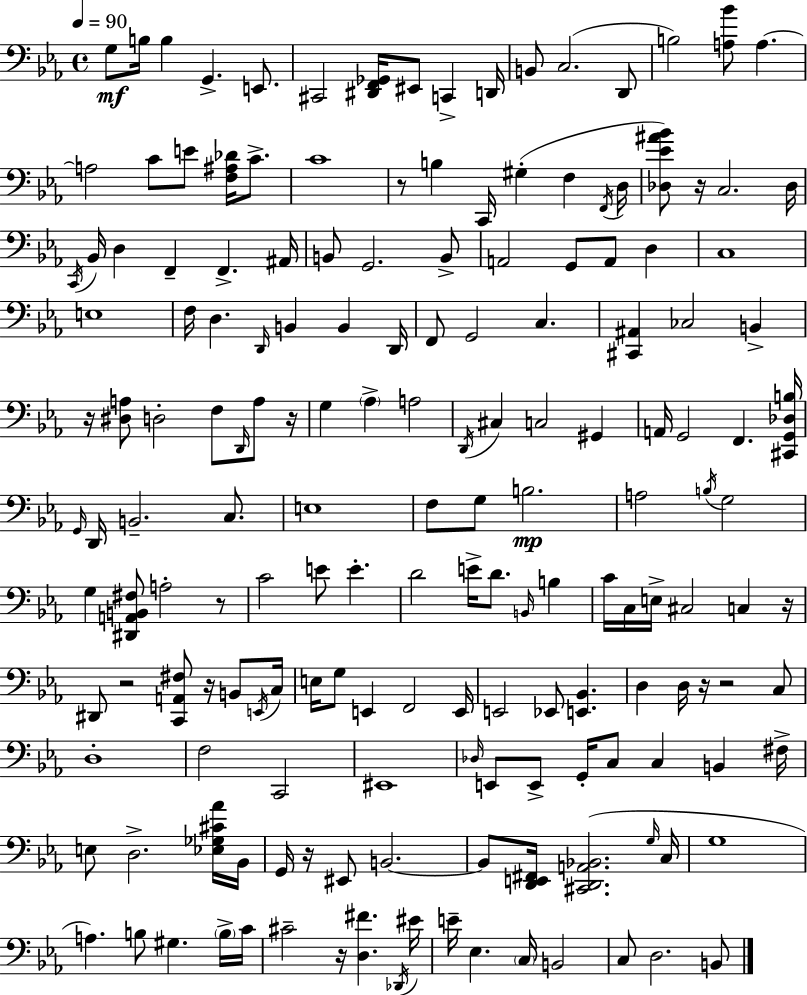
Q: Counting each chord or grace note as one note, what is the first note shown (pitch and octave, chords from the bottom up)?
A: G3